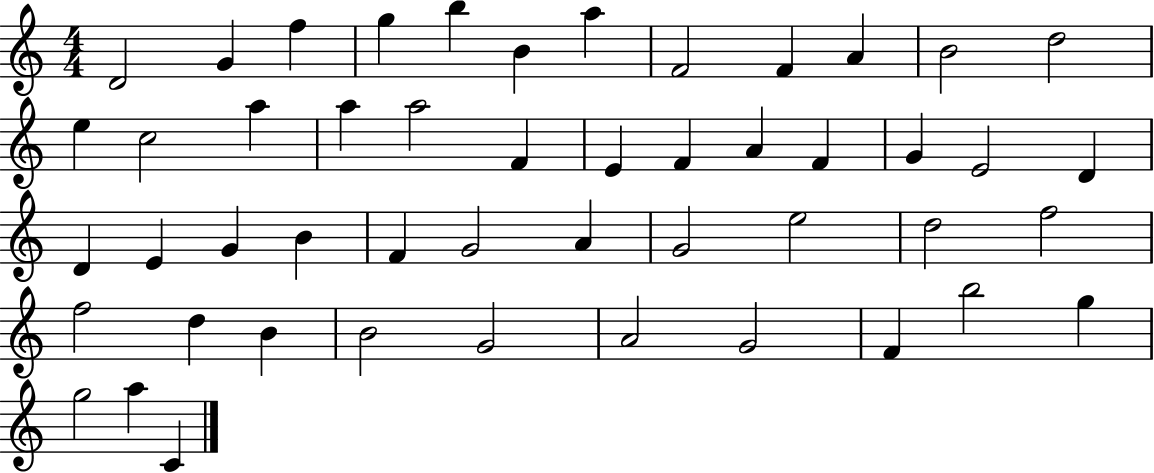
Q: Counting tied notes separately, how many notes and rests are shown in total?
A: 49